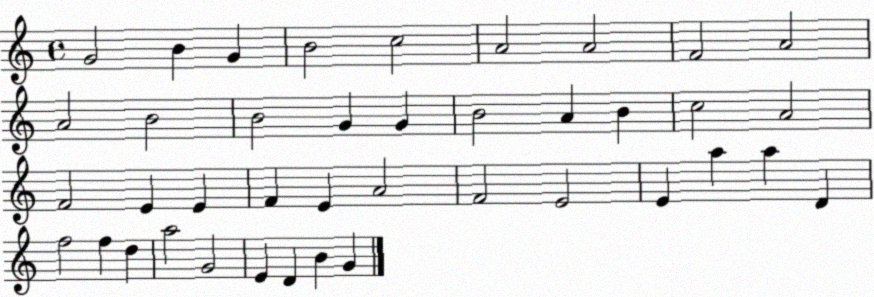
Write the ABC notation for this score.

X:1
T:
M:C
L:1/8
K:C
G4 B2 G2 | B4 c4 | A4 A4 | F4 A4 |
A4 B4 | B4 G2 G2 | B4 A2 B2 | c4 A4 |
F4 E2 E2 | F2 E2 A4 | F4 E4 | E2 a2 a2 D2 |
f4 f2 d2 | a4 G4 | E2 D2 B2 G2 |]